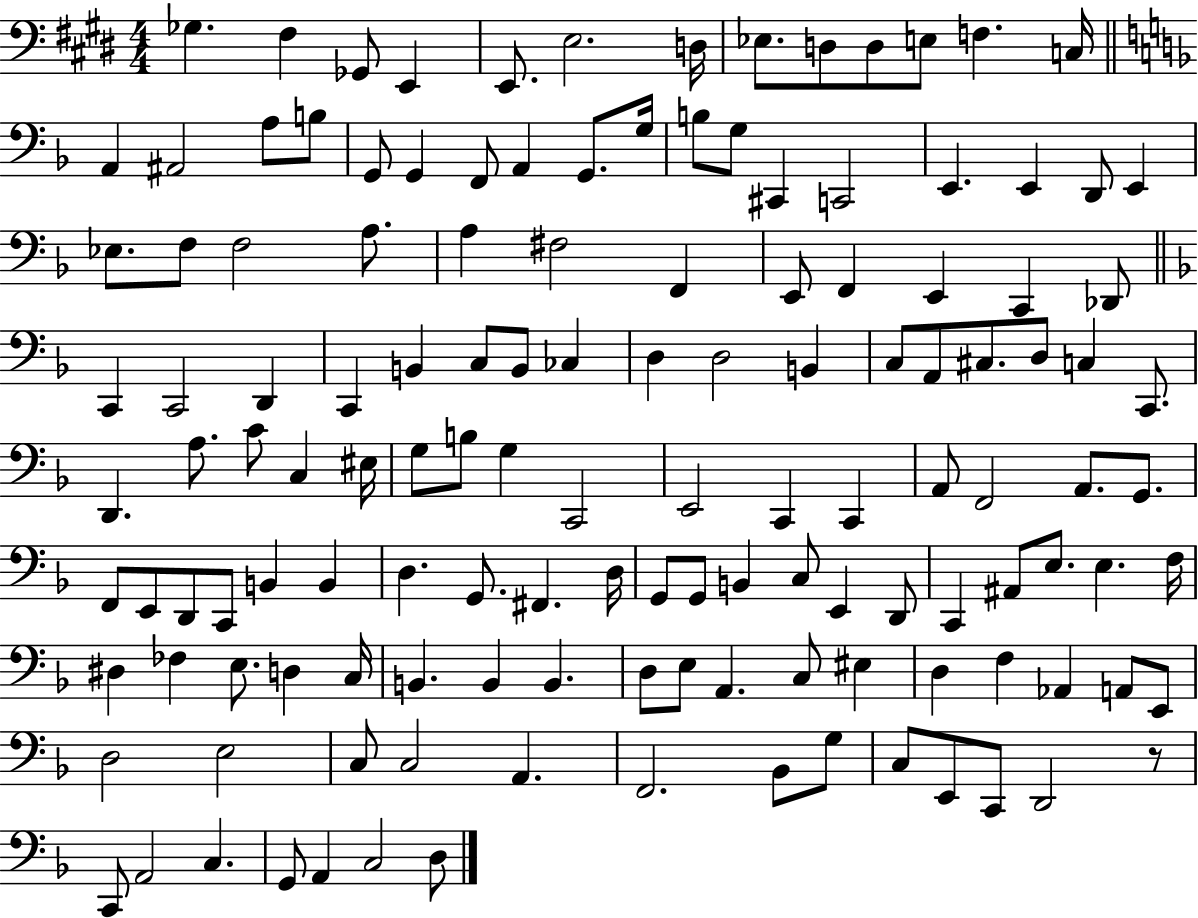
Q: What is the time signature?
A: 4/4